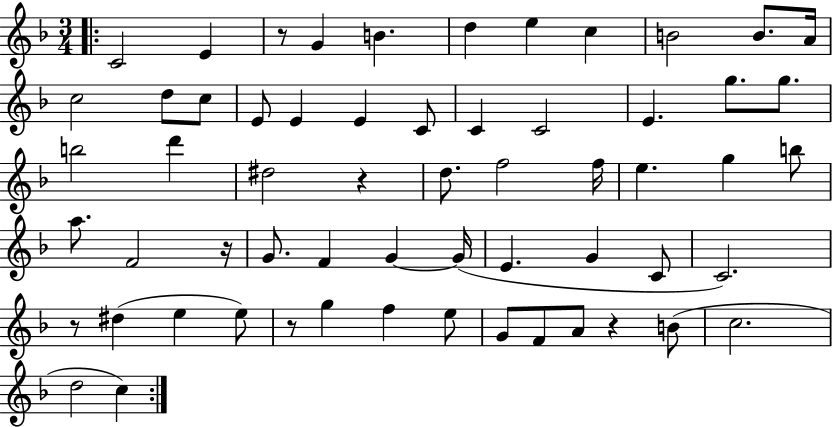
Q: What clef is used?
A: treble